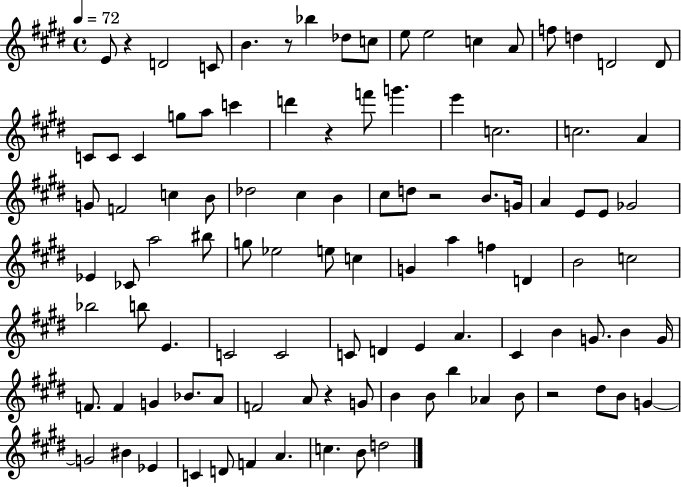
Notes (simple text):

E4/e R/q D4/h C4/e B4/q. R/e Bb5/q Db5/e C5/e E5/e E5/h C5/q A4/e F5/e D5/q D4/h D4/e C4/e C4/e C4/q G5/e A5/e C6/q D6/q R/q F6/e G6/q. E6/q C5/h. C5/h. A4/q G4/e F4/h C5/q B4/e Db5/h C#5/q B4/q C#5/e D5/e R/h B4/e. G4/s A4/q E4/e E4/e Gb4/h Eb4/q Cb4/e A5/h B#5/e G5/e Eb5/h E5/e C5/q G4/q A5/q F5/q D4/q B4/h C5/h Bb5/h B5/e E4/q. C4/h C4/h C4/e D4/q E4/q A4/q. C#4/q B4/q G4/e. B4/q G4/s F4/e. F4/q G4/q Bb4/e. A4/e F4/h A4/e R/q G4/e B4/q B4/e B5/q Ab4/q B4/e R/h D#5/e B4/e G4/q G4/h B#4/q Eb4/q C4/q D4/e F4/q A4/q. C5/q. B4/e D5/h